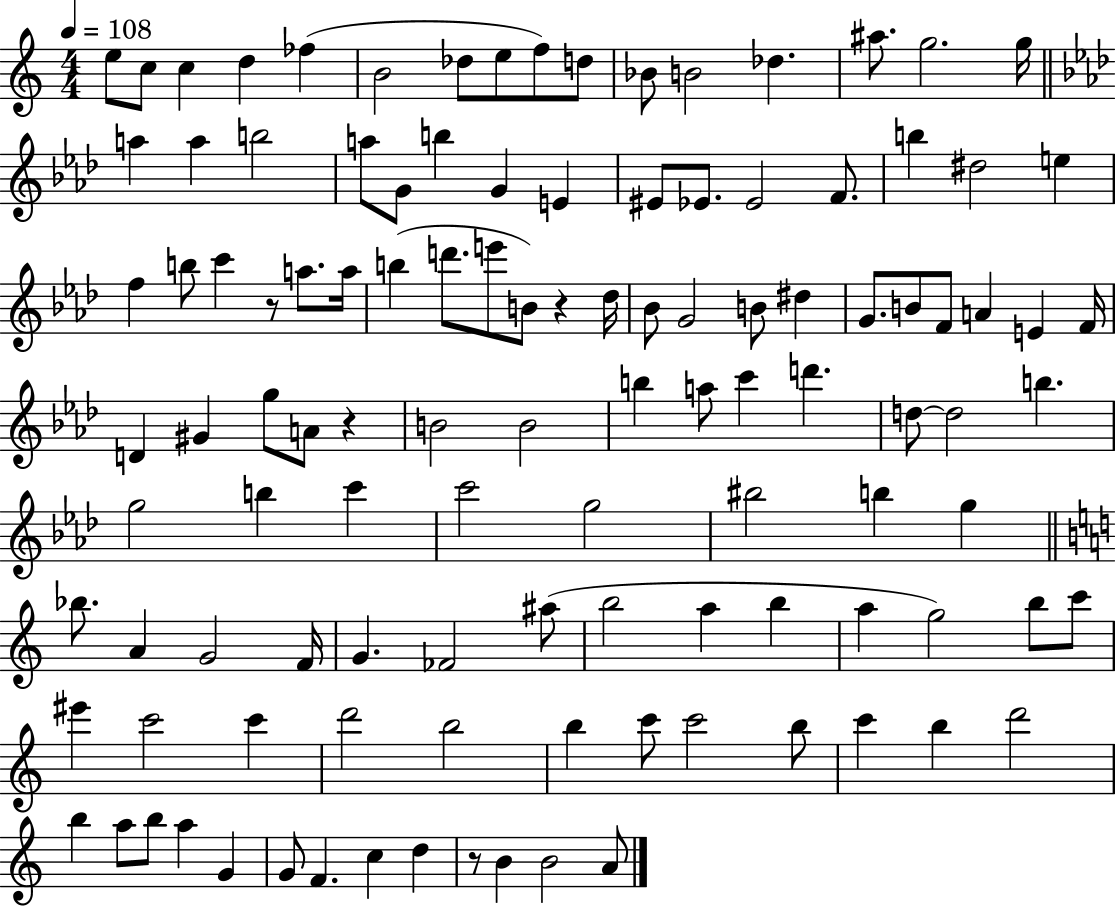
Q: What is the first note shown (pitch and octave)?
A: E5